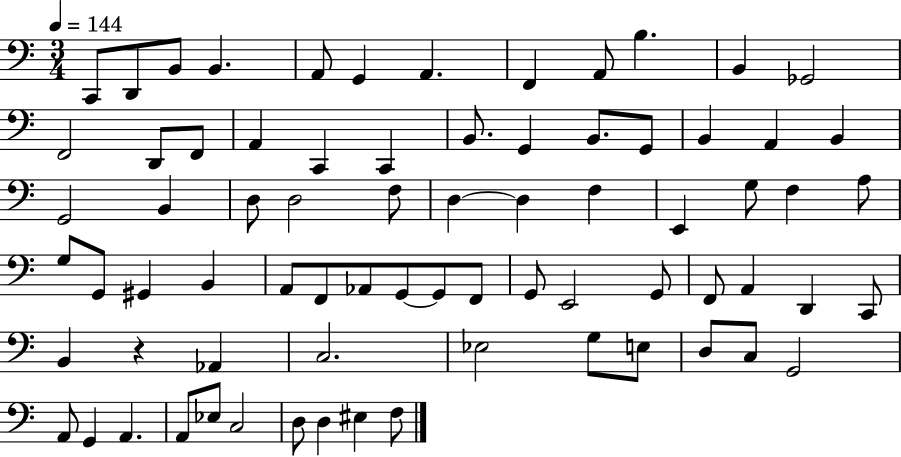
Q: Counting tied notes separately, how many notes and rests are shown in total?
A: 74